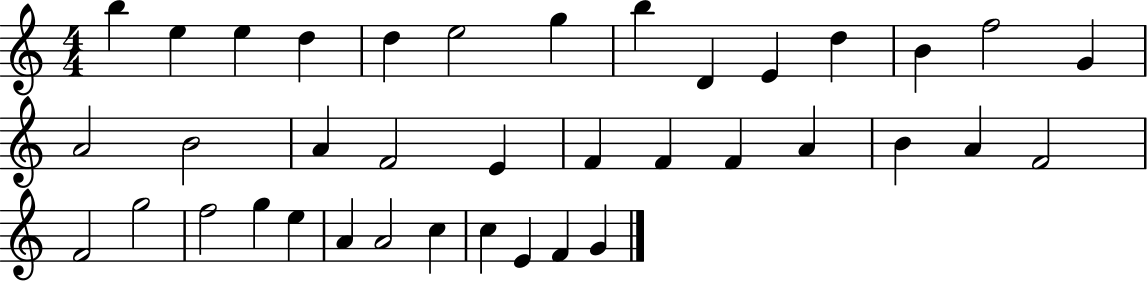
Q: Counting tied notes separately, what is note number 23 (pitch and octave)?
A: A4